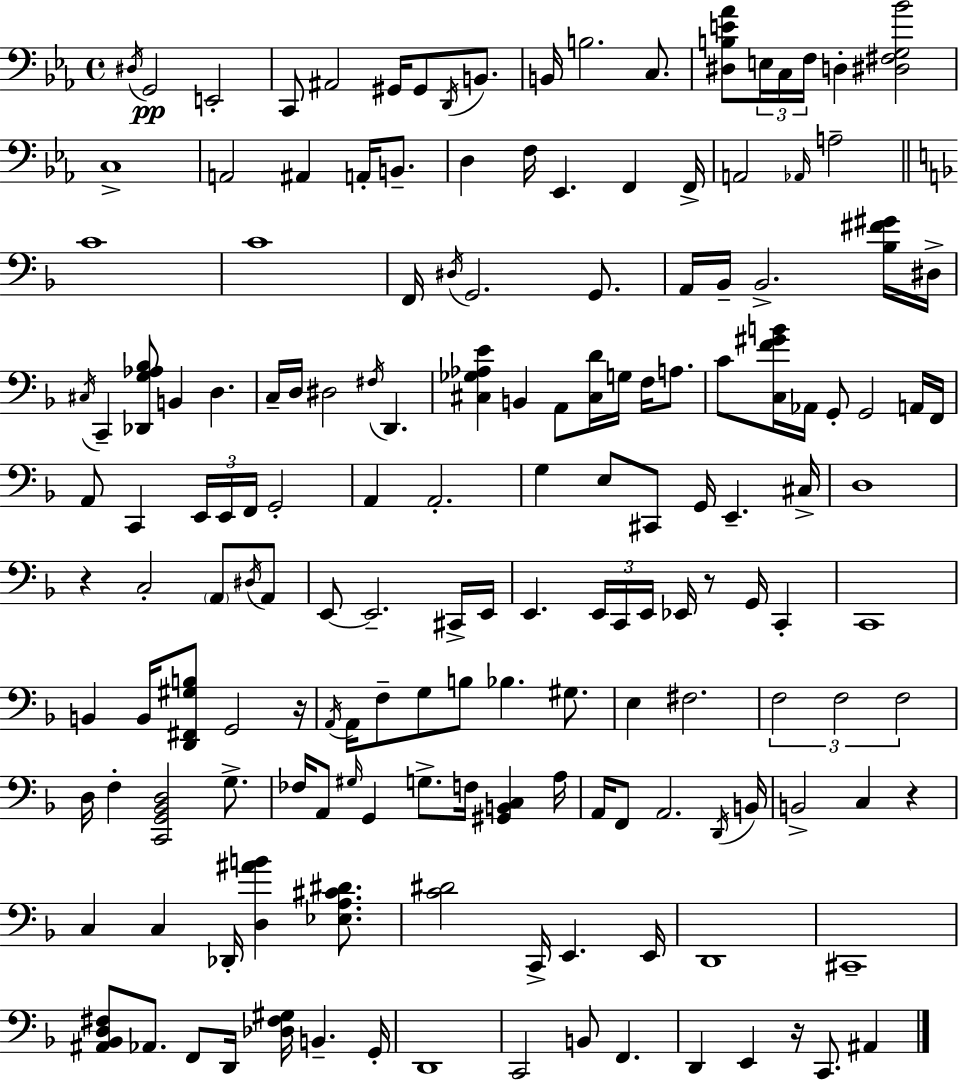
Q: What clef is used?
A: bass